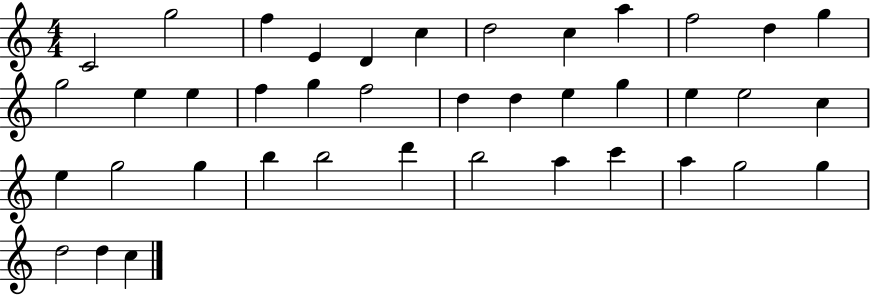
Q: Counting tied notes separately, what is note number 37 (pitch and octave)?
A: G5